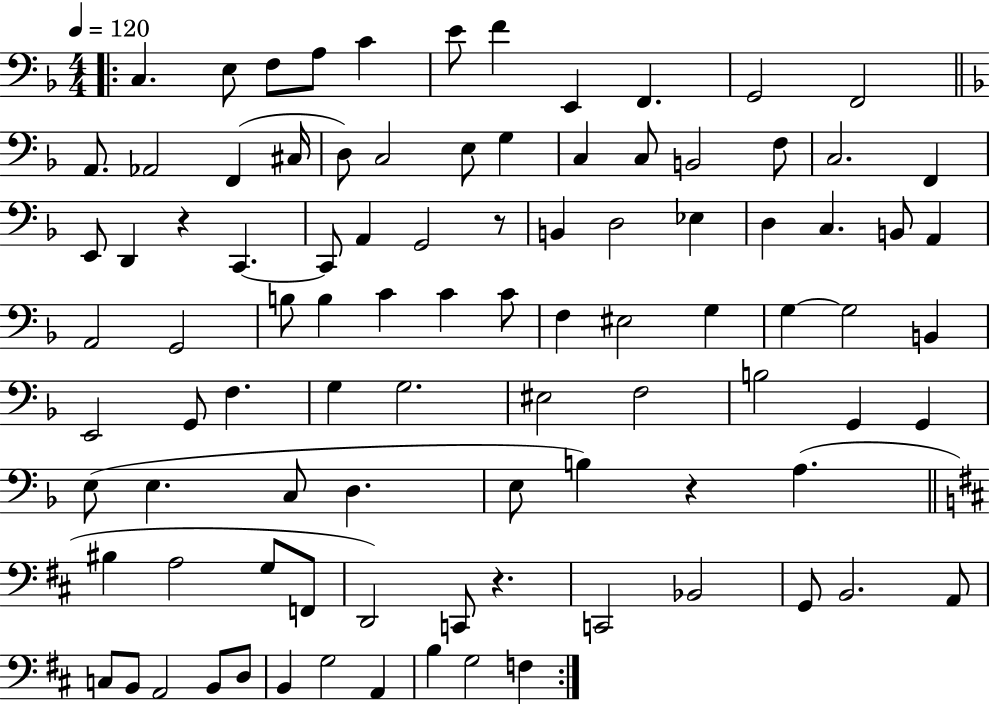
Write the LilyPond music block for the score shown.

{
  \clef bass
  \numericTimeSignature
  \time 4/4
  \key f \major
  \tempo 4 = 120
  \repeat volta 2 { \bar ".|:" c4. e8 f8 a8 c'4 | e'8 f'4 e,4 f,4. | g,2 f,2 | \bar "||" \break \key f \major a,8. aes,2 f,4( cis16 | d8) c2 e8 g4 | c4 c8 b,2 f8 | c2. f,4 | \break e,8 d,4 r4 c,4.~ | c,8 a,4 g,2 r8 | b,4 d2 ees4 | d4 c4. b,8 a,4 | \break a,2 g,2 | b8 b4 c'4 c'4 c'8 | f4 eis2 g4 | g4~ g2 b,4 | \break e,2 g,8 f4. | g4 g2. | eis2 f2 | b2 g,4 g,4 | \break e8( e4. c8 d4. | e8 b4) r4 a4.( | \bar "||" \break \key b \minor bis4 a2 g8 f,8 | d,2) c,8 r4. | c,2 bes,2 | g,8 b,2. a,8 | \break c8 b,8 a,2 b,8 d8 | b,4 g2 a,4 | b4 g2 f4 | }
}